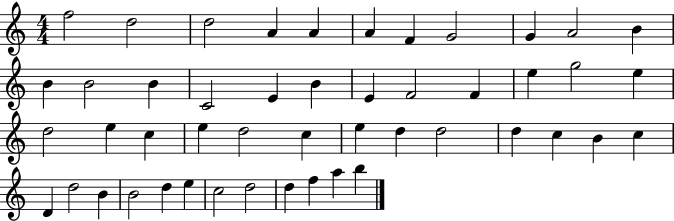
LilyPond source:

{
  \clef treble
  \numericTimeSignature
  \time 4/4
  \key c \major
  f''2 d''2 | d''2 a'4 a'4 | a'4 f'4 g'2 | g'4 a'2 b'4 | \break b'4 b'2 b'4 | c'2 e'4 b'4 | e'4 f'2 f'4 | e''4 g''2 e''4 | \break d''2 e''4 c''4 | e''4 d''2 c''4 | e''4 d''4 d''2 | d''4 c''4 b'4 c''4 | \break d'4 d''2 b'4 | b'2 d''4 e''4 | c''2 d''2 | d''4 f''4 a''4 b''4 | \break \bar "|."
}